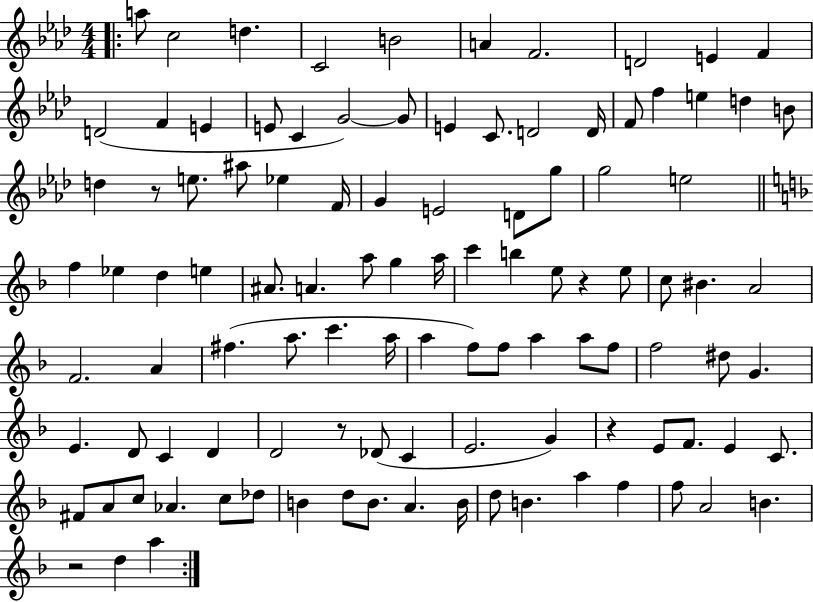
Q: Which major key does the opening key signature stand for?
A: Ab major